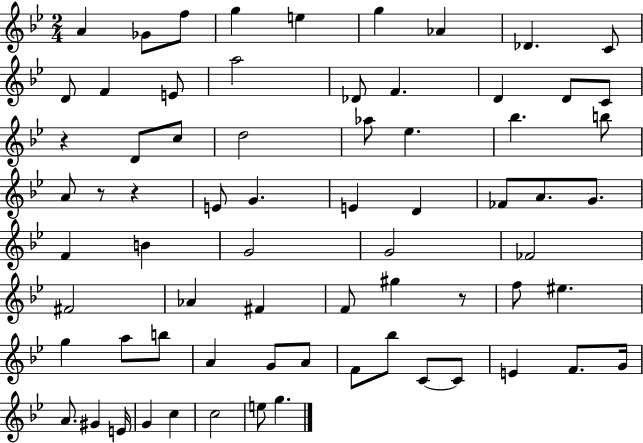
{
  \clef treble
  \numericTimeSignature
  \time 2/4
  \key bes \major
  a'4 ges'8 f''8 | g''4 e''4 | g''4 aes'4 | des'4. c'8 | \break d'8 f'4 e'8 | a''2 | des'8 f'4. | d'4 d'8 c'8 | \break r4 d'8 c''8 | d''2 | aes''8 ees''4. | bes''4. b''8 | \break a'8 r8 r4 | e'8 g'4. | e'4 d'4 | fes'8 a'8. g'8. | \break f'4 b'4 | g'2 | g'2 | fes'2 | \break fis'2 | aes'4 fis'4 | f'8 gis''4 r8 | f''8 eis''4. | \break g''4 a''8 b''8 | a'4 g'8 a'8 | f'8 bes''8 c'8~ c'8 | e'4 f'8. g'16 | \break a'8. gis'4 e'16 | g'4 c''4 | c''2 | e''8 g''4. | \break \bar "|."
}